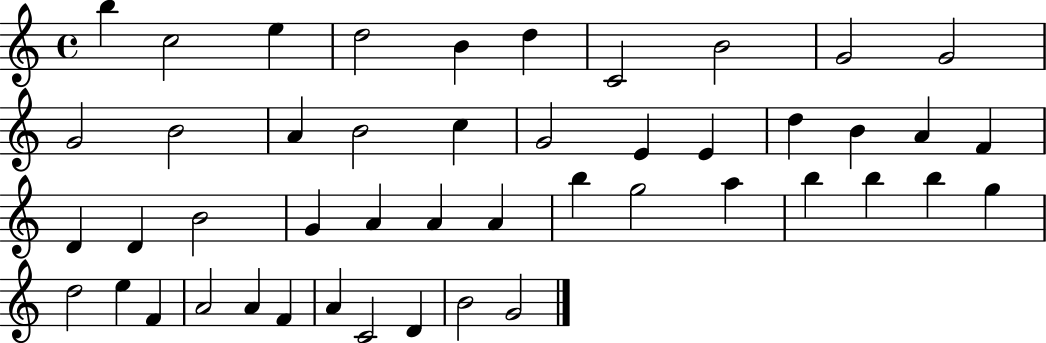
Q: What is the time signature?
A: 4/4